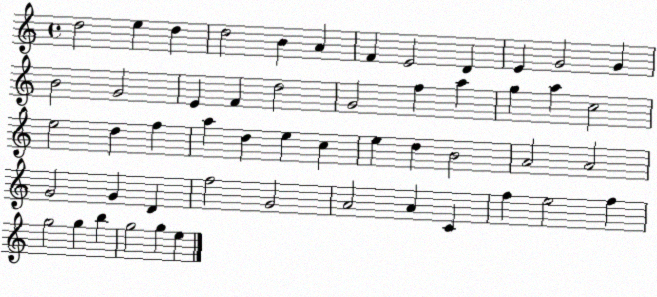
X:1
T:
M:C
L:1/8
K:C
d4 e2 d2 | d4 B2 A2 | F2 E4 D2 | E2 G4 G2 |
B4 G4 | E2 F2 d4 | G4 f2 a2 | g2 a2 c4 |
e4 d2 f2 | a2 d2 e2 c2 | e2 d2 B4 | A4 A4 |
G4 G2 D2 | f4 G4 | A4 A2 C2 | f2 e4 f2 |
g4 g2 b2 | g4 g2 e2 |]